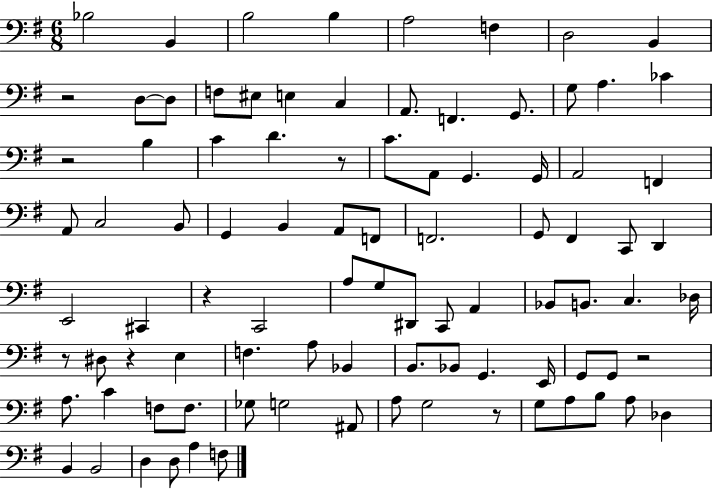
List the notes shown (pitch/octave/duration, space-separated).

Bb3/h B2/q B3/h B3/q A3/h F3/q D3/h B2/q R/h D3/e D3/e F3/e E#3/e E3/q C3/q A2/e. F2/q. G2/e. G3/e A3/q. Cb4/q R/h B3/q C4/q D4/q. R/e C4/e. A2/e G2/q. G2/s A2/h F2/q A2/e C3/h B2/e G2/q B2/q A2/e F2/e F2/h. G2/e F#2/q C2/e D2/q E2/h C#2/q R/q C2/h A3/e G3/e D#2/e C2/e A2/q Bb2/e B2/e. C3/q. Db3/s R/e D#3/e R/q E3/q F3/q. A3/e Bb2/q B2/e. Bb2/e G2/q. E2/s G2/e G2/e R/h A3/e. C4/q F3/e F3/e. Gb3/e G3/h A#2/e A3/e G3/h R/e G3/e A3/e B3/e A3/e Db3/q B2/q B2/h D3/q D3/e A3/q F3/e